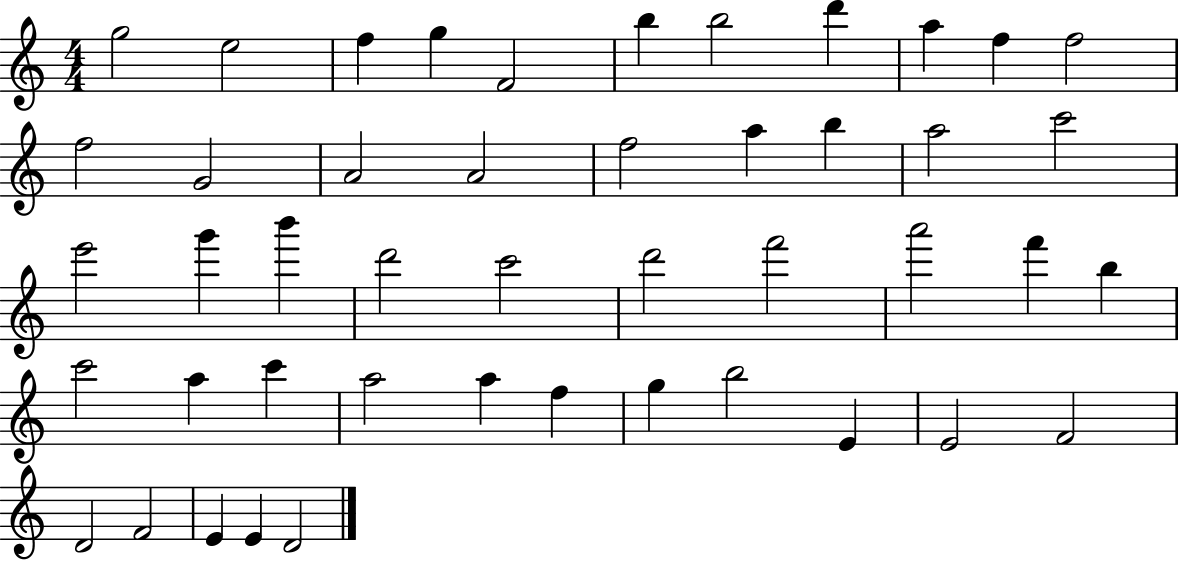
{
  \clef treble
  \numericTimeSignature
  \time 4/4
  \key c \major
  g''2 e''2 | f''4 g''4 f'2 | b''4 b''2 d'''4 | a''4 f''4 f''2 | \break f''2 g'2 | a'2 a'2 | f''2 a''4 b''4 | a''2 c'''2 | \break e'''2 g'''4 b'''4 | d'''2 c'''2 | d'''2 f'''2 | a'''2 f'''4 b''4 | \break c'''2 a''4 c'''4 | a''2 a''4 f''4 | g''4 b''2 e'4 | e'2 f'2 | \break d'2 f'2 | e'4 e'4 d'2 | \bar "|."
}